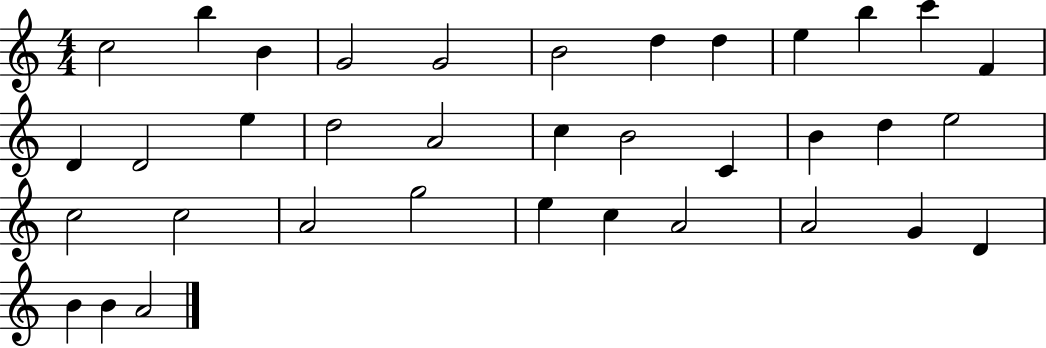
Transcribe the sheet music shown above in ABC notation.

X:1
T:
M:4/4
L:1/8
K:C
c4 b2 B2 | G4 G4 | B4 d2 d2 | e2 b2 c'2 F2 |
D2 D4 e2 | d4 A4 | c2 B4 C2 | B2 d2 e4 |
c4 c4 | A4 g4 | e2 c2 A4 | A4 G2 D2 |
B2 B2 A4 |]